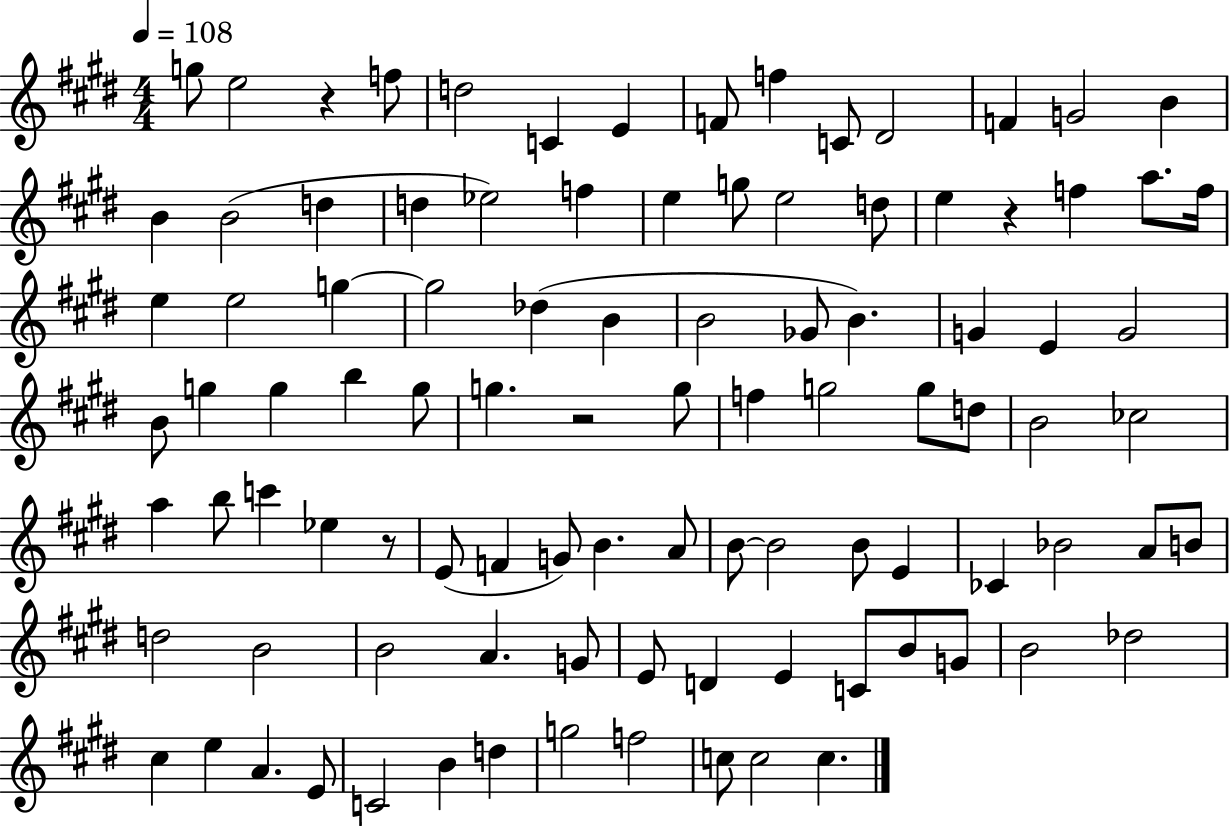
{
  \clef treble
  \numericTimeSignature
  \time 4/4
  \key e \major
  \tempo 4 = 108
  g''8 e''2 r4 f''8 | d''2 c'4 e'4 | f'8 f''4 c'8 dis'2 | f'4 g'2 b'4 | \break b'4 b'2( d''4 | d''4 ees''2) f''4 | e''4 g''8 e''2 d''8 | e''4 r4 f''4 a''8. f''16 | \break e''4 e''2 g''4~ | g''2 des''4( b'4 | b'2 ges'8 b'4.) | g'4 e'4 g'2 | \break b'8 g''4 g''4 b''4 g''8 | g''4. r2 g''8 | f''4 g''2 g''8 d''8 | b'2 ces''2 | \break a''4 b''8 c'''4 ees''4 r8 | e'8( f'4 g'8) b'4. a'8 | b'8~ b'2 b'8 e'4 | ces'4 bes'2 a'8 b'8 | \break d''2 b'2 | b'2 a'4. g'8 | e'8 d'4 e'4 c'8 b'8 g'8 | b'2 des''2 | \break cis''4 e''4 a'4. e'8 | c'2 b'4 d''4 | g''2 f''2 | c''8 c''2 c''4. | \break \bar "|."
}